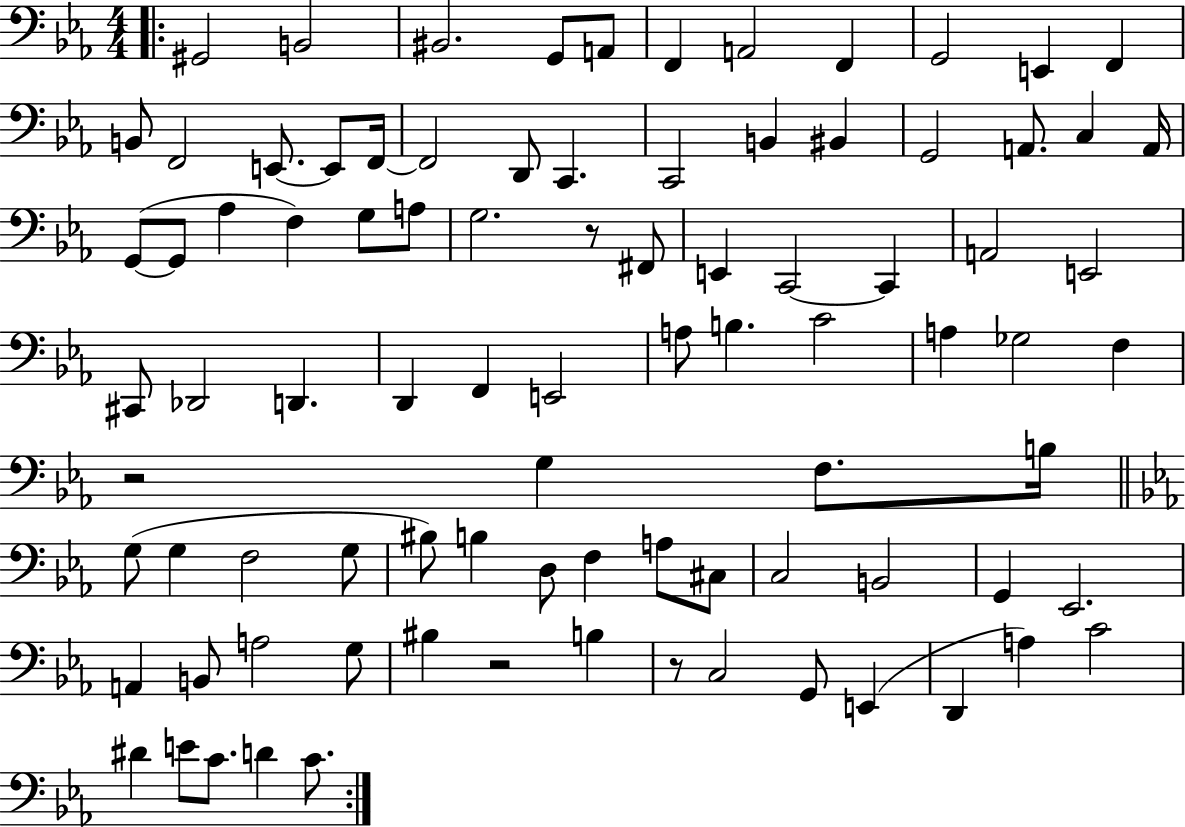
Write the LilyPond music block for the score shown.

{
  \clef bass
  \numericTimeSignature
  \time 4/4
  \key ees \major
  \repeat volta 2 { \bar ".|:" gis,2 b,2 | bis,2. g,8 a,8 | f,4 a,2 f,4 | g,2 e,4 f,4 | \break b,8 f,2 e,8.~ e,8 f,16~ | f,2 d,8 c,4. | c,2 b,4 bis,4 | g,2 a,8. c4 a,16 | \break g,8~( g,8 aes4 f4) g8 a8 | g2. r8 fis,8 | e,4 c,2~ c,4 | a,2 e,2 | \break cis,8 des,2 d,4. | d,4 f,4 e,2 | a8 b4. c'2 | a4 ges2 f4 | \break r2 g4 f8. b16 | \bar "||" \break \key c \minor g8( g4 f2 g8 | bis8) b4 d8 f4 a8 cis8 | c2 b,2 | g,4 ees,2. | \break a,4 b,8 a2 g8 | bis4 r2 b4 | r8 c2 g,8 e,4( | d,4 a4) c'2 | \break dis'4 e'8 c'8. d'4 c'8. | }
}